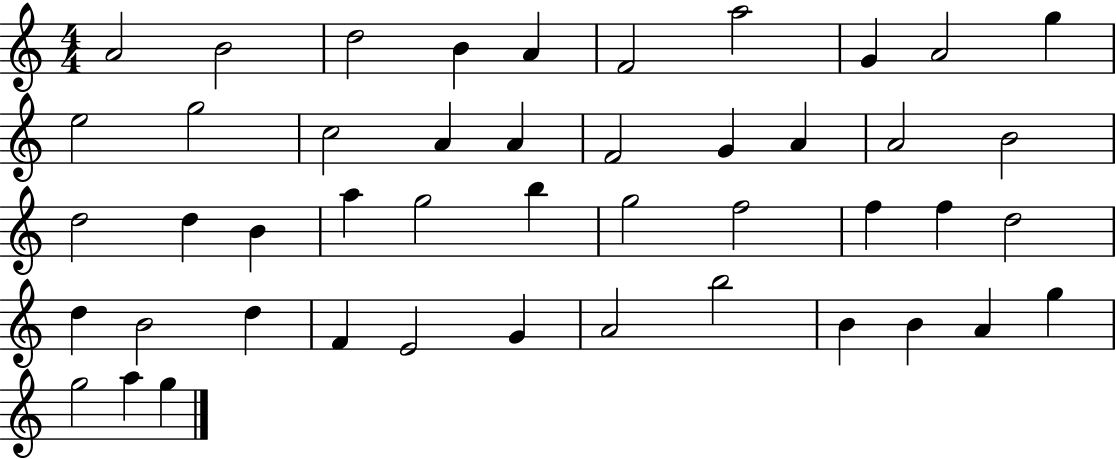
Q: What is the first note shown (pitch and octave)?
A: A4